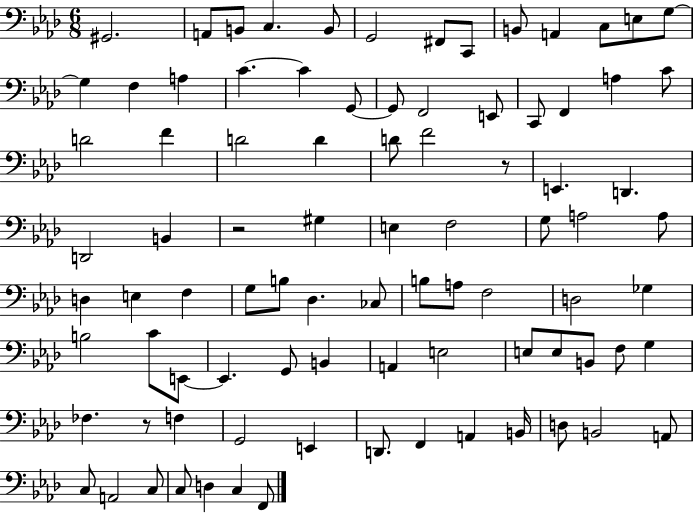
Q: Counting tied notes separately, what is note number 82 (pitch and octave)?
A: C3